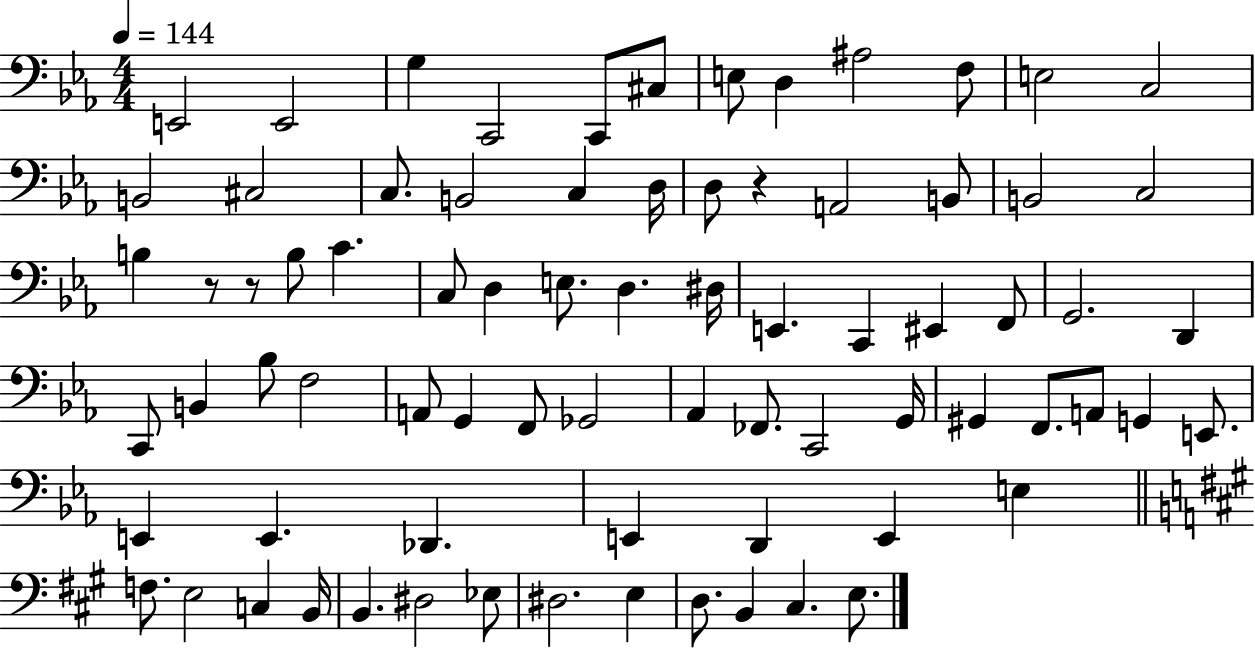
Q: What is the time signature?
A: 4/4